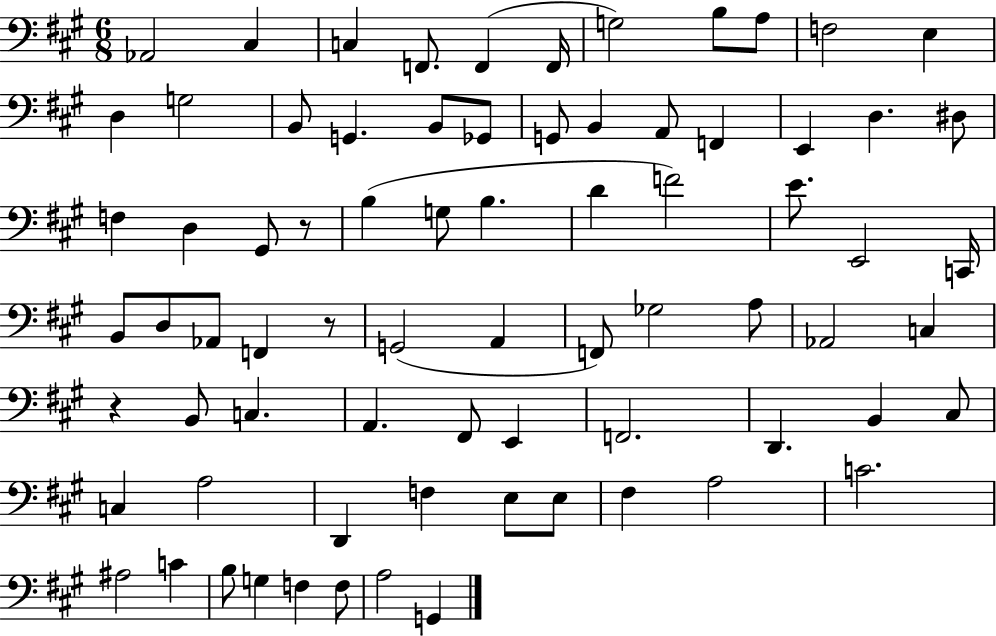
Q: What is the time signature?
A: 6/8